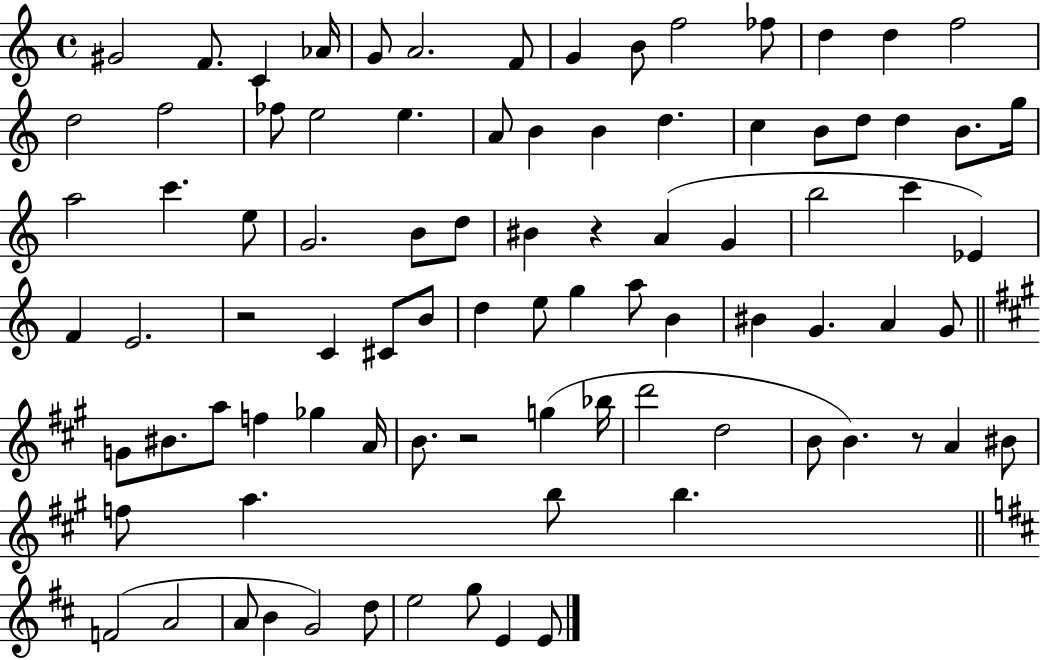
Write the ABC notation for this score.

X:1
T:
M:C
L:1/8
K:C
^G4 F3/2 C2 _A/2 | G A6 F | G2 B f4 _f | d2 d2 f4 |
d4 f4 | _f e4 e3 | A B2 B2 d3 | c2 B d d2 B3/2 g/2 |
a4 c'3 e | G6 B d | ^B2 z2 (A2 G2 | b4 c'2 _E2) |
F2 E6 | z4 C2 ^C B | d2 e g2 a B2 | ^B2 G3 A2 G ||
K:A
=G ^B3/2 a =f2 _g2 A/2 | B3/2 z4 (=g2 _b/2 | d'4 d4 | B B3) z A2 ^B |
=f a3 b b3 ||
K:D
(=F4 A4 | A B2 G4) d | e4 g E2 E |]